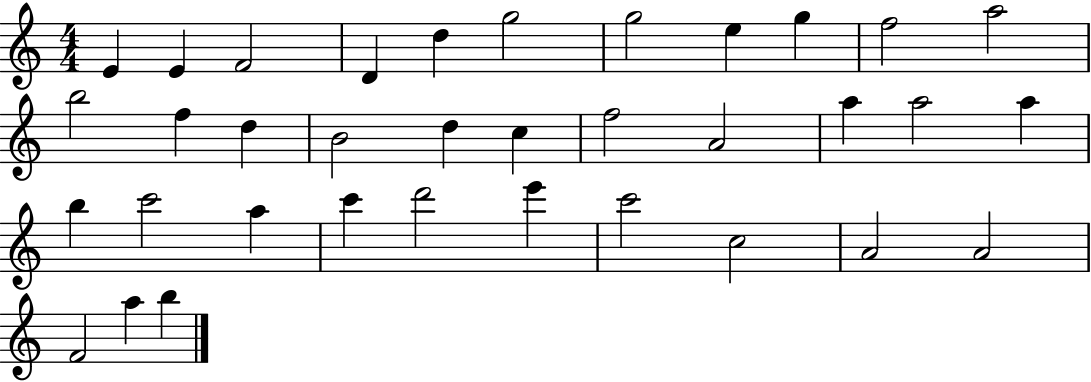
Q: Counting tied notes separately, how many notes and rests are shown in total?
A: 35